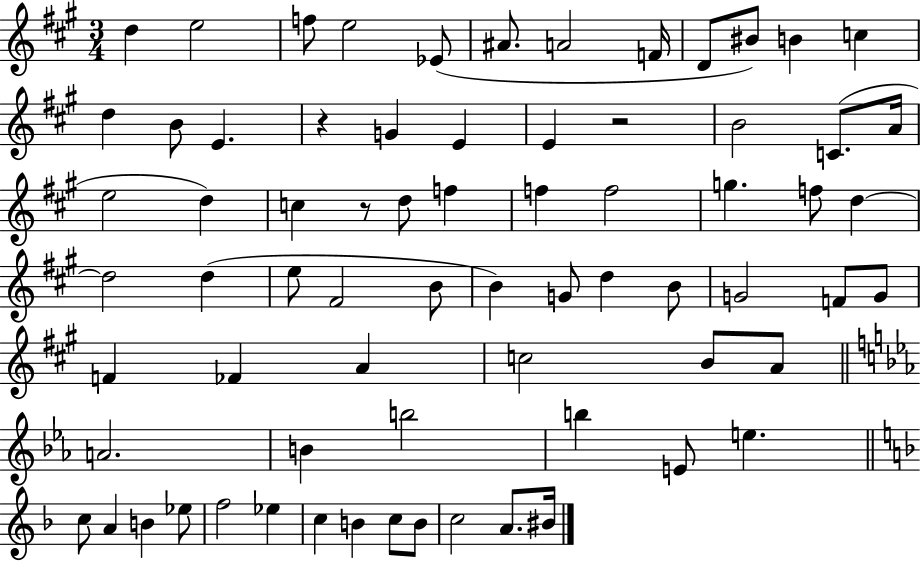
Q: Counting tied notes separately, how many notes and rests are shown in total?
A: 71